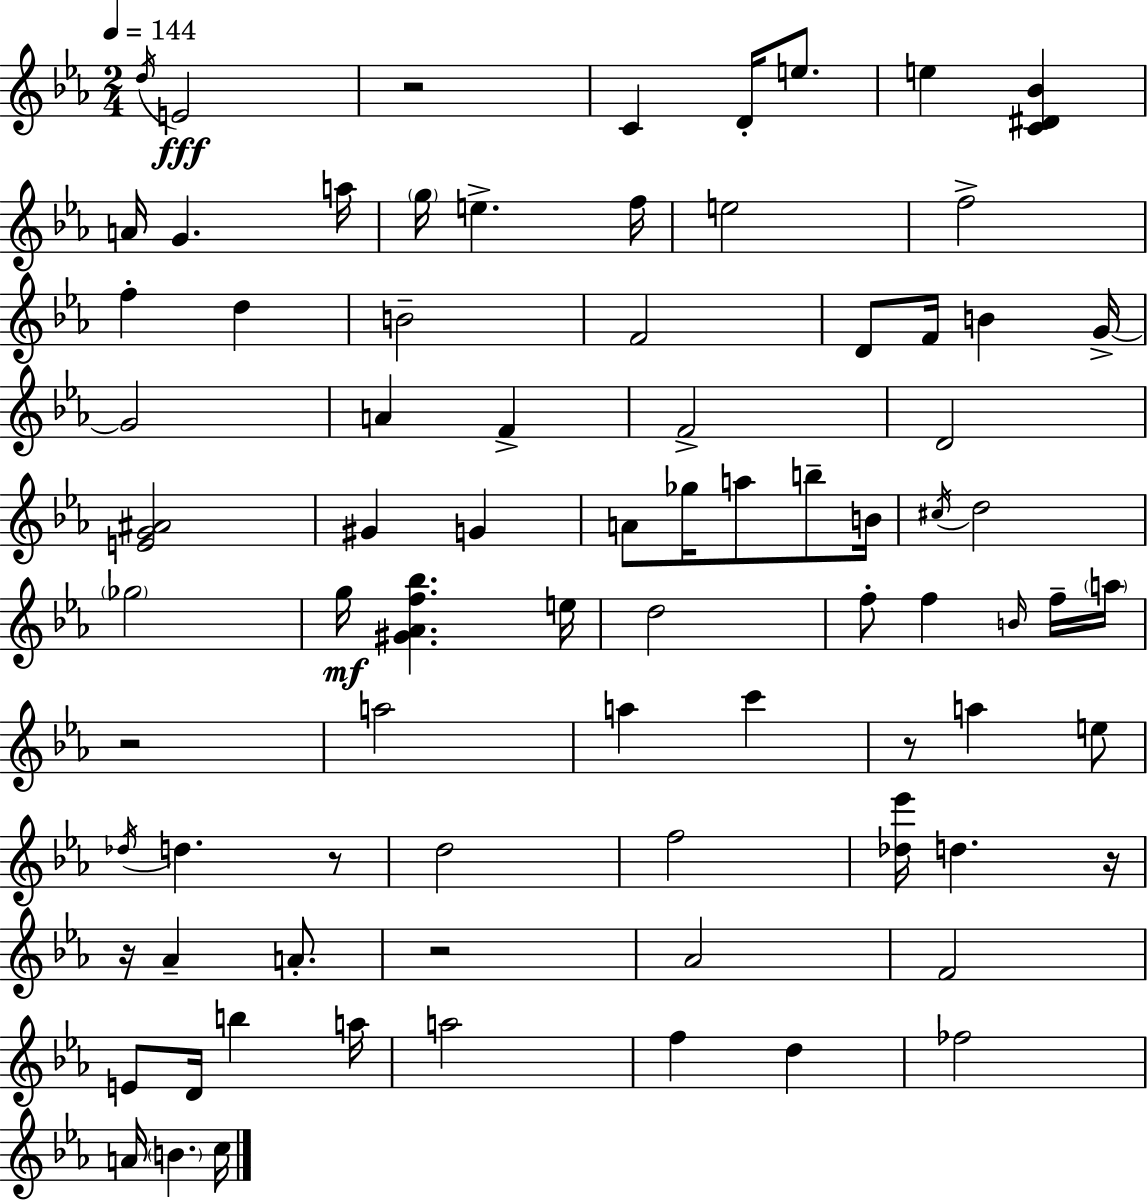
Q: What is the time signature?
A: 2/4